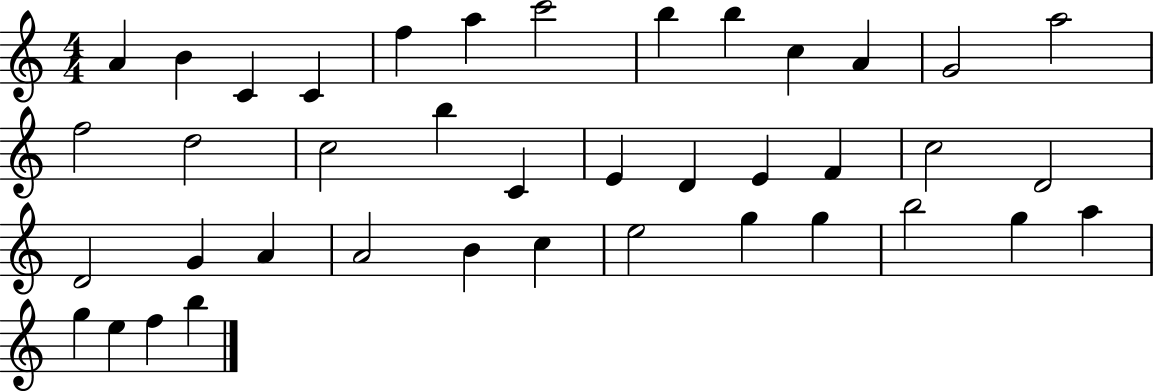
A4/q B4/q C4/q C4/q F5/q A5/q C6/h B5/q B5/q C5/q A4/q G4/h A5/h F5/h D5/h C5/h B5/q C4/q E4/q D4/q E4/q F4/q C5/h D4/h D4/h G4/q A4/q A4/h B4/q C5/q E5/h G5/q G5/q B5/h G5/q A5/q G5/q E5/q F5/q B5/q